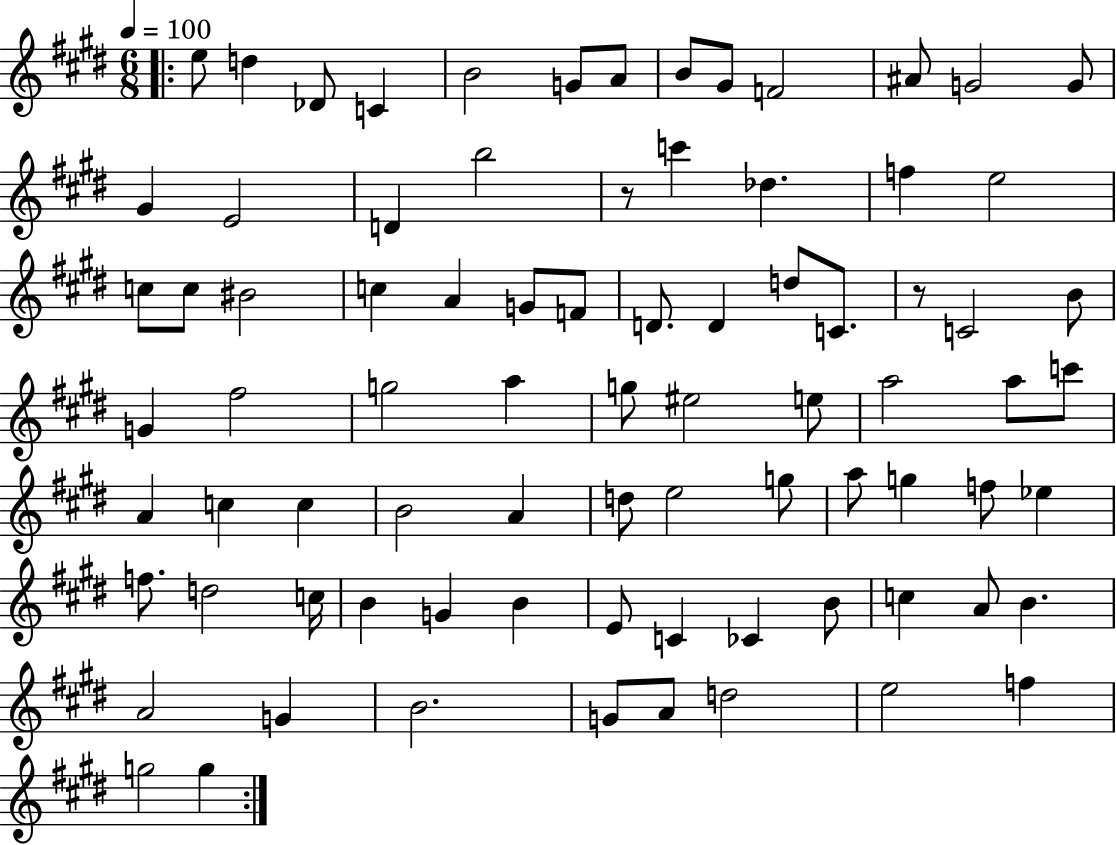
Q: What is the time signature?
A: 6/8